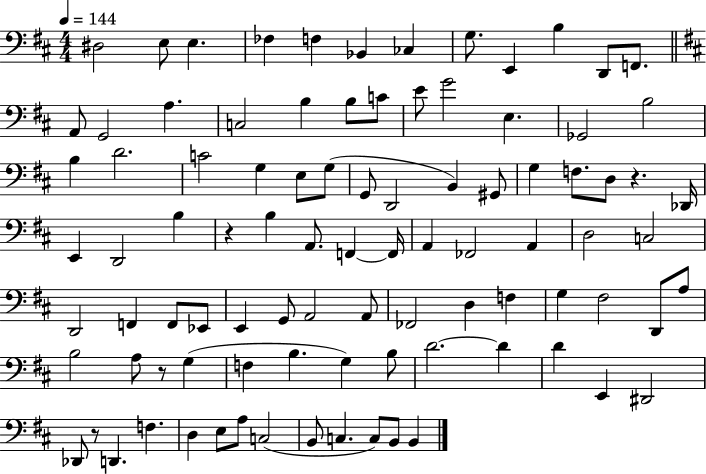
D#3/h E3/e E3/q. Fb3/q F3/q Bb2/q Cb3/q G3/e. E2/q B3/q D2/e F2/e. A2/e G2/h A3/q. C3/h B3/q B3/e C4/e E4/e G4/h E3/q. Gb2/h B3/h B3/q D4/h. C4/h G3/q E3/e G3/e G2/e D2/h B2/q G#2/e G3/q F3/e. D3/e R/q. Db2/s E2/q D2/h B3/q R/q B3/q A2/e. F2/q F2/s A2/q Fb2/h A2/q D3/h C3/h D2/h F2/q F2/e Eb2/e E2/q G2/e A2/h A2/e Fb2/h D3/q F3/q G3/q F#3/h D2/e A3/e B3/h A3/e R/e G3/q F3/q B3/q. G3/q B3/e D4/h. D4/q D4/q E2/q D#2/h Db2/e R/e D2/q. F3/q. D3/q E3/e A3/e C3/h B2/e C3/q. C3/e B2/e B2/q